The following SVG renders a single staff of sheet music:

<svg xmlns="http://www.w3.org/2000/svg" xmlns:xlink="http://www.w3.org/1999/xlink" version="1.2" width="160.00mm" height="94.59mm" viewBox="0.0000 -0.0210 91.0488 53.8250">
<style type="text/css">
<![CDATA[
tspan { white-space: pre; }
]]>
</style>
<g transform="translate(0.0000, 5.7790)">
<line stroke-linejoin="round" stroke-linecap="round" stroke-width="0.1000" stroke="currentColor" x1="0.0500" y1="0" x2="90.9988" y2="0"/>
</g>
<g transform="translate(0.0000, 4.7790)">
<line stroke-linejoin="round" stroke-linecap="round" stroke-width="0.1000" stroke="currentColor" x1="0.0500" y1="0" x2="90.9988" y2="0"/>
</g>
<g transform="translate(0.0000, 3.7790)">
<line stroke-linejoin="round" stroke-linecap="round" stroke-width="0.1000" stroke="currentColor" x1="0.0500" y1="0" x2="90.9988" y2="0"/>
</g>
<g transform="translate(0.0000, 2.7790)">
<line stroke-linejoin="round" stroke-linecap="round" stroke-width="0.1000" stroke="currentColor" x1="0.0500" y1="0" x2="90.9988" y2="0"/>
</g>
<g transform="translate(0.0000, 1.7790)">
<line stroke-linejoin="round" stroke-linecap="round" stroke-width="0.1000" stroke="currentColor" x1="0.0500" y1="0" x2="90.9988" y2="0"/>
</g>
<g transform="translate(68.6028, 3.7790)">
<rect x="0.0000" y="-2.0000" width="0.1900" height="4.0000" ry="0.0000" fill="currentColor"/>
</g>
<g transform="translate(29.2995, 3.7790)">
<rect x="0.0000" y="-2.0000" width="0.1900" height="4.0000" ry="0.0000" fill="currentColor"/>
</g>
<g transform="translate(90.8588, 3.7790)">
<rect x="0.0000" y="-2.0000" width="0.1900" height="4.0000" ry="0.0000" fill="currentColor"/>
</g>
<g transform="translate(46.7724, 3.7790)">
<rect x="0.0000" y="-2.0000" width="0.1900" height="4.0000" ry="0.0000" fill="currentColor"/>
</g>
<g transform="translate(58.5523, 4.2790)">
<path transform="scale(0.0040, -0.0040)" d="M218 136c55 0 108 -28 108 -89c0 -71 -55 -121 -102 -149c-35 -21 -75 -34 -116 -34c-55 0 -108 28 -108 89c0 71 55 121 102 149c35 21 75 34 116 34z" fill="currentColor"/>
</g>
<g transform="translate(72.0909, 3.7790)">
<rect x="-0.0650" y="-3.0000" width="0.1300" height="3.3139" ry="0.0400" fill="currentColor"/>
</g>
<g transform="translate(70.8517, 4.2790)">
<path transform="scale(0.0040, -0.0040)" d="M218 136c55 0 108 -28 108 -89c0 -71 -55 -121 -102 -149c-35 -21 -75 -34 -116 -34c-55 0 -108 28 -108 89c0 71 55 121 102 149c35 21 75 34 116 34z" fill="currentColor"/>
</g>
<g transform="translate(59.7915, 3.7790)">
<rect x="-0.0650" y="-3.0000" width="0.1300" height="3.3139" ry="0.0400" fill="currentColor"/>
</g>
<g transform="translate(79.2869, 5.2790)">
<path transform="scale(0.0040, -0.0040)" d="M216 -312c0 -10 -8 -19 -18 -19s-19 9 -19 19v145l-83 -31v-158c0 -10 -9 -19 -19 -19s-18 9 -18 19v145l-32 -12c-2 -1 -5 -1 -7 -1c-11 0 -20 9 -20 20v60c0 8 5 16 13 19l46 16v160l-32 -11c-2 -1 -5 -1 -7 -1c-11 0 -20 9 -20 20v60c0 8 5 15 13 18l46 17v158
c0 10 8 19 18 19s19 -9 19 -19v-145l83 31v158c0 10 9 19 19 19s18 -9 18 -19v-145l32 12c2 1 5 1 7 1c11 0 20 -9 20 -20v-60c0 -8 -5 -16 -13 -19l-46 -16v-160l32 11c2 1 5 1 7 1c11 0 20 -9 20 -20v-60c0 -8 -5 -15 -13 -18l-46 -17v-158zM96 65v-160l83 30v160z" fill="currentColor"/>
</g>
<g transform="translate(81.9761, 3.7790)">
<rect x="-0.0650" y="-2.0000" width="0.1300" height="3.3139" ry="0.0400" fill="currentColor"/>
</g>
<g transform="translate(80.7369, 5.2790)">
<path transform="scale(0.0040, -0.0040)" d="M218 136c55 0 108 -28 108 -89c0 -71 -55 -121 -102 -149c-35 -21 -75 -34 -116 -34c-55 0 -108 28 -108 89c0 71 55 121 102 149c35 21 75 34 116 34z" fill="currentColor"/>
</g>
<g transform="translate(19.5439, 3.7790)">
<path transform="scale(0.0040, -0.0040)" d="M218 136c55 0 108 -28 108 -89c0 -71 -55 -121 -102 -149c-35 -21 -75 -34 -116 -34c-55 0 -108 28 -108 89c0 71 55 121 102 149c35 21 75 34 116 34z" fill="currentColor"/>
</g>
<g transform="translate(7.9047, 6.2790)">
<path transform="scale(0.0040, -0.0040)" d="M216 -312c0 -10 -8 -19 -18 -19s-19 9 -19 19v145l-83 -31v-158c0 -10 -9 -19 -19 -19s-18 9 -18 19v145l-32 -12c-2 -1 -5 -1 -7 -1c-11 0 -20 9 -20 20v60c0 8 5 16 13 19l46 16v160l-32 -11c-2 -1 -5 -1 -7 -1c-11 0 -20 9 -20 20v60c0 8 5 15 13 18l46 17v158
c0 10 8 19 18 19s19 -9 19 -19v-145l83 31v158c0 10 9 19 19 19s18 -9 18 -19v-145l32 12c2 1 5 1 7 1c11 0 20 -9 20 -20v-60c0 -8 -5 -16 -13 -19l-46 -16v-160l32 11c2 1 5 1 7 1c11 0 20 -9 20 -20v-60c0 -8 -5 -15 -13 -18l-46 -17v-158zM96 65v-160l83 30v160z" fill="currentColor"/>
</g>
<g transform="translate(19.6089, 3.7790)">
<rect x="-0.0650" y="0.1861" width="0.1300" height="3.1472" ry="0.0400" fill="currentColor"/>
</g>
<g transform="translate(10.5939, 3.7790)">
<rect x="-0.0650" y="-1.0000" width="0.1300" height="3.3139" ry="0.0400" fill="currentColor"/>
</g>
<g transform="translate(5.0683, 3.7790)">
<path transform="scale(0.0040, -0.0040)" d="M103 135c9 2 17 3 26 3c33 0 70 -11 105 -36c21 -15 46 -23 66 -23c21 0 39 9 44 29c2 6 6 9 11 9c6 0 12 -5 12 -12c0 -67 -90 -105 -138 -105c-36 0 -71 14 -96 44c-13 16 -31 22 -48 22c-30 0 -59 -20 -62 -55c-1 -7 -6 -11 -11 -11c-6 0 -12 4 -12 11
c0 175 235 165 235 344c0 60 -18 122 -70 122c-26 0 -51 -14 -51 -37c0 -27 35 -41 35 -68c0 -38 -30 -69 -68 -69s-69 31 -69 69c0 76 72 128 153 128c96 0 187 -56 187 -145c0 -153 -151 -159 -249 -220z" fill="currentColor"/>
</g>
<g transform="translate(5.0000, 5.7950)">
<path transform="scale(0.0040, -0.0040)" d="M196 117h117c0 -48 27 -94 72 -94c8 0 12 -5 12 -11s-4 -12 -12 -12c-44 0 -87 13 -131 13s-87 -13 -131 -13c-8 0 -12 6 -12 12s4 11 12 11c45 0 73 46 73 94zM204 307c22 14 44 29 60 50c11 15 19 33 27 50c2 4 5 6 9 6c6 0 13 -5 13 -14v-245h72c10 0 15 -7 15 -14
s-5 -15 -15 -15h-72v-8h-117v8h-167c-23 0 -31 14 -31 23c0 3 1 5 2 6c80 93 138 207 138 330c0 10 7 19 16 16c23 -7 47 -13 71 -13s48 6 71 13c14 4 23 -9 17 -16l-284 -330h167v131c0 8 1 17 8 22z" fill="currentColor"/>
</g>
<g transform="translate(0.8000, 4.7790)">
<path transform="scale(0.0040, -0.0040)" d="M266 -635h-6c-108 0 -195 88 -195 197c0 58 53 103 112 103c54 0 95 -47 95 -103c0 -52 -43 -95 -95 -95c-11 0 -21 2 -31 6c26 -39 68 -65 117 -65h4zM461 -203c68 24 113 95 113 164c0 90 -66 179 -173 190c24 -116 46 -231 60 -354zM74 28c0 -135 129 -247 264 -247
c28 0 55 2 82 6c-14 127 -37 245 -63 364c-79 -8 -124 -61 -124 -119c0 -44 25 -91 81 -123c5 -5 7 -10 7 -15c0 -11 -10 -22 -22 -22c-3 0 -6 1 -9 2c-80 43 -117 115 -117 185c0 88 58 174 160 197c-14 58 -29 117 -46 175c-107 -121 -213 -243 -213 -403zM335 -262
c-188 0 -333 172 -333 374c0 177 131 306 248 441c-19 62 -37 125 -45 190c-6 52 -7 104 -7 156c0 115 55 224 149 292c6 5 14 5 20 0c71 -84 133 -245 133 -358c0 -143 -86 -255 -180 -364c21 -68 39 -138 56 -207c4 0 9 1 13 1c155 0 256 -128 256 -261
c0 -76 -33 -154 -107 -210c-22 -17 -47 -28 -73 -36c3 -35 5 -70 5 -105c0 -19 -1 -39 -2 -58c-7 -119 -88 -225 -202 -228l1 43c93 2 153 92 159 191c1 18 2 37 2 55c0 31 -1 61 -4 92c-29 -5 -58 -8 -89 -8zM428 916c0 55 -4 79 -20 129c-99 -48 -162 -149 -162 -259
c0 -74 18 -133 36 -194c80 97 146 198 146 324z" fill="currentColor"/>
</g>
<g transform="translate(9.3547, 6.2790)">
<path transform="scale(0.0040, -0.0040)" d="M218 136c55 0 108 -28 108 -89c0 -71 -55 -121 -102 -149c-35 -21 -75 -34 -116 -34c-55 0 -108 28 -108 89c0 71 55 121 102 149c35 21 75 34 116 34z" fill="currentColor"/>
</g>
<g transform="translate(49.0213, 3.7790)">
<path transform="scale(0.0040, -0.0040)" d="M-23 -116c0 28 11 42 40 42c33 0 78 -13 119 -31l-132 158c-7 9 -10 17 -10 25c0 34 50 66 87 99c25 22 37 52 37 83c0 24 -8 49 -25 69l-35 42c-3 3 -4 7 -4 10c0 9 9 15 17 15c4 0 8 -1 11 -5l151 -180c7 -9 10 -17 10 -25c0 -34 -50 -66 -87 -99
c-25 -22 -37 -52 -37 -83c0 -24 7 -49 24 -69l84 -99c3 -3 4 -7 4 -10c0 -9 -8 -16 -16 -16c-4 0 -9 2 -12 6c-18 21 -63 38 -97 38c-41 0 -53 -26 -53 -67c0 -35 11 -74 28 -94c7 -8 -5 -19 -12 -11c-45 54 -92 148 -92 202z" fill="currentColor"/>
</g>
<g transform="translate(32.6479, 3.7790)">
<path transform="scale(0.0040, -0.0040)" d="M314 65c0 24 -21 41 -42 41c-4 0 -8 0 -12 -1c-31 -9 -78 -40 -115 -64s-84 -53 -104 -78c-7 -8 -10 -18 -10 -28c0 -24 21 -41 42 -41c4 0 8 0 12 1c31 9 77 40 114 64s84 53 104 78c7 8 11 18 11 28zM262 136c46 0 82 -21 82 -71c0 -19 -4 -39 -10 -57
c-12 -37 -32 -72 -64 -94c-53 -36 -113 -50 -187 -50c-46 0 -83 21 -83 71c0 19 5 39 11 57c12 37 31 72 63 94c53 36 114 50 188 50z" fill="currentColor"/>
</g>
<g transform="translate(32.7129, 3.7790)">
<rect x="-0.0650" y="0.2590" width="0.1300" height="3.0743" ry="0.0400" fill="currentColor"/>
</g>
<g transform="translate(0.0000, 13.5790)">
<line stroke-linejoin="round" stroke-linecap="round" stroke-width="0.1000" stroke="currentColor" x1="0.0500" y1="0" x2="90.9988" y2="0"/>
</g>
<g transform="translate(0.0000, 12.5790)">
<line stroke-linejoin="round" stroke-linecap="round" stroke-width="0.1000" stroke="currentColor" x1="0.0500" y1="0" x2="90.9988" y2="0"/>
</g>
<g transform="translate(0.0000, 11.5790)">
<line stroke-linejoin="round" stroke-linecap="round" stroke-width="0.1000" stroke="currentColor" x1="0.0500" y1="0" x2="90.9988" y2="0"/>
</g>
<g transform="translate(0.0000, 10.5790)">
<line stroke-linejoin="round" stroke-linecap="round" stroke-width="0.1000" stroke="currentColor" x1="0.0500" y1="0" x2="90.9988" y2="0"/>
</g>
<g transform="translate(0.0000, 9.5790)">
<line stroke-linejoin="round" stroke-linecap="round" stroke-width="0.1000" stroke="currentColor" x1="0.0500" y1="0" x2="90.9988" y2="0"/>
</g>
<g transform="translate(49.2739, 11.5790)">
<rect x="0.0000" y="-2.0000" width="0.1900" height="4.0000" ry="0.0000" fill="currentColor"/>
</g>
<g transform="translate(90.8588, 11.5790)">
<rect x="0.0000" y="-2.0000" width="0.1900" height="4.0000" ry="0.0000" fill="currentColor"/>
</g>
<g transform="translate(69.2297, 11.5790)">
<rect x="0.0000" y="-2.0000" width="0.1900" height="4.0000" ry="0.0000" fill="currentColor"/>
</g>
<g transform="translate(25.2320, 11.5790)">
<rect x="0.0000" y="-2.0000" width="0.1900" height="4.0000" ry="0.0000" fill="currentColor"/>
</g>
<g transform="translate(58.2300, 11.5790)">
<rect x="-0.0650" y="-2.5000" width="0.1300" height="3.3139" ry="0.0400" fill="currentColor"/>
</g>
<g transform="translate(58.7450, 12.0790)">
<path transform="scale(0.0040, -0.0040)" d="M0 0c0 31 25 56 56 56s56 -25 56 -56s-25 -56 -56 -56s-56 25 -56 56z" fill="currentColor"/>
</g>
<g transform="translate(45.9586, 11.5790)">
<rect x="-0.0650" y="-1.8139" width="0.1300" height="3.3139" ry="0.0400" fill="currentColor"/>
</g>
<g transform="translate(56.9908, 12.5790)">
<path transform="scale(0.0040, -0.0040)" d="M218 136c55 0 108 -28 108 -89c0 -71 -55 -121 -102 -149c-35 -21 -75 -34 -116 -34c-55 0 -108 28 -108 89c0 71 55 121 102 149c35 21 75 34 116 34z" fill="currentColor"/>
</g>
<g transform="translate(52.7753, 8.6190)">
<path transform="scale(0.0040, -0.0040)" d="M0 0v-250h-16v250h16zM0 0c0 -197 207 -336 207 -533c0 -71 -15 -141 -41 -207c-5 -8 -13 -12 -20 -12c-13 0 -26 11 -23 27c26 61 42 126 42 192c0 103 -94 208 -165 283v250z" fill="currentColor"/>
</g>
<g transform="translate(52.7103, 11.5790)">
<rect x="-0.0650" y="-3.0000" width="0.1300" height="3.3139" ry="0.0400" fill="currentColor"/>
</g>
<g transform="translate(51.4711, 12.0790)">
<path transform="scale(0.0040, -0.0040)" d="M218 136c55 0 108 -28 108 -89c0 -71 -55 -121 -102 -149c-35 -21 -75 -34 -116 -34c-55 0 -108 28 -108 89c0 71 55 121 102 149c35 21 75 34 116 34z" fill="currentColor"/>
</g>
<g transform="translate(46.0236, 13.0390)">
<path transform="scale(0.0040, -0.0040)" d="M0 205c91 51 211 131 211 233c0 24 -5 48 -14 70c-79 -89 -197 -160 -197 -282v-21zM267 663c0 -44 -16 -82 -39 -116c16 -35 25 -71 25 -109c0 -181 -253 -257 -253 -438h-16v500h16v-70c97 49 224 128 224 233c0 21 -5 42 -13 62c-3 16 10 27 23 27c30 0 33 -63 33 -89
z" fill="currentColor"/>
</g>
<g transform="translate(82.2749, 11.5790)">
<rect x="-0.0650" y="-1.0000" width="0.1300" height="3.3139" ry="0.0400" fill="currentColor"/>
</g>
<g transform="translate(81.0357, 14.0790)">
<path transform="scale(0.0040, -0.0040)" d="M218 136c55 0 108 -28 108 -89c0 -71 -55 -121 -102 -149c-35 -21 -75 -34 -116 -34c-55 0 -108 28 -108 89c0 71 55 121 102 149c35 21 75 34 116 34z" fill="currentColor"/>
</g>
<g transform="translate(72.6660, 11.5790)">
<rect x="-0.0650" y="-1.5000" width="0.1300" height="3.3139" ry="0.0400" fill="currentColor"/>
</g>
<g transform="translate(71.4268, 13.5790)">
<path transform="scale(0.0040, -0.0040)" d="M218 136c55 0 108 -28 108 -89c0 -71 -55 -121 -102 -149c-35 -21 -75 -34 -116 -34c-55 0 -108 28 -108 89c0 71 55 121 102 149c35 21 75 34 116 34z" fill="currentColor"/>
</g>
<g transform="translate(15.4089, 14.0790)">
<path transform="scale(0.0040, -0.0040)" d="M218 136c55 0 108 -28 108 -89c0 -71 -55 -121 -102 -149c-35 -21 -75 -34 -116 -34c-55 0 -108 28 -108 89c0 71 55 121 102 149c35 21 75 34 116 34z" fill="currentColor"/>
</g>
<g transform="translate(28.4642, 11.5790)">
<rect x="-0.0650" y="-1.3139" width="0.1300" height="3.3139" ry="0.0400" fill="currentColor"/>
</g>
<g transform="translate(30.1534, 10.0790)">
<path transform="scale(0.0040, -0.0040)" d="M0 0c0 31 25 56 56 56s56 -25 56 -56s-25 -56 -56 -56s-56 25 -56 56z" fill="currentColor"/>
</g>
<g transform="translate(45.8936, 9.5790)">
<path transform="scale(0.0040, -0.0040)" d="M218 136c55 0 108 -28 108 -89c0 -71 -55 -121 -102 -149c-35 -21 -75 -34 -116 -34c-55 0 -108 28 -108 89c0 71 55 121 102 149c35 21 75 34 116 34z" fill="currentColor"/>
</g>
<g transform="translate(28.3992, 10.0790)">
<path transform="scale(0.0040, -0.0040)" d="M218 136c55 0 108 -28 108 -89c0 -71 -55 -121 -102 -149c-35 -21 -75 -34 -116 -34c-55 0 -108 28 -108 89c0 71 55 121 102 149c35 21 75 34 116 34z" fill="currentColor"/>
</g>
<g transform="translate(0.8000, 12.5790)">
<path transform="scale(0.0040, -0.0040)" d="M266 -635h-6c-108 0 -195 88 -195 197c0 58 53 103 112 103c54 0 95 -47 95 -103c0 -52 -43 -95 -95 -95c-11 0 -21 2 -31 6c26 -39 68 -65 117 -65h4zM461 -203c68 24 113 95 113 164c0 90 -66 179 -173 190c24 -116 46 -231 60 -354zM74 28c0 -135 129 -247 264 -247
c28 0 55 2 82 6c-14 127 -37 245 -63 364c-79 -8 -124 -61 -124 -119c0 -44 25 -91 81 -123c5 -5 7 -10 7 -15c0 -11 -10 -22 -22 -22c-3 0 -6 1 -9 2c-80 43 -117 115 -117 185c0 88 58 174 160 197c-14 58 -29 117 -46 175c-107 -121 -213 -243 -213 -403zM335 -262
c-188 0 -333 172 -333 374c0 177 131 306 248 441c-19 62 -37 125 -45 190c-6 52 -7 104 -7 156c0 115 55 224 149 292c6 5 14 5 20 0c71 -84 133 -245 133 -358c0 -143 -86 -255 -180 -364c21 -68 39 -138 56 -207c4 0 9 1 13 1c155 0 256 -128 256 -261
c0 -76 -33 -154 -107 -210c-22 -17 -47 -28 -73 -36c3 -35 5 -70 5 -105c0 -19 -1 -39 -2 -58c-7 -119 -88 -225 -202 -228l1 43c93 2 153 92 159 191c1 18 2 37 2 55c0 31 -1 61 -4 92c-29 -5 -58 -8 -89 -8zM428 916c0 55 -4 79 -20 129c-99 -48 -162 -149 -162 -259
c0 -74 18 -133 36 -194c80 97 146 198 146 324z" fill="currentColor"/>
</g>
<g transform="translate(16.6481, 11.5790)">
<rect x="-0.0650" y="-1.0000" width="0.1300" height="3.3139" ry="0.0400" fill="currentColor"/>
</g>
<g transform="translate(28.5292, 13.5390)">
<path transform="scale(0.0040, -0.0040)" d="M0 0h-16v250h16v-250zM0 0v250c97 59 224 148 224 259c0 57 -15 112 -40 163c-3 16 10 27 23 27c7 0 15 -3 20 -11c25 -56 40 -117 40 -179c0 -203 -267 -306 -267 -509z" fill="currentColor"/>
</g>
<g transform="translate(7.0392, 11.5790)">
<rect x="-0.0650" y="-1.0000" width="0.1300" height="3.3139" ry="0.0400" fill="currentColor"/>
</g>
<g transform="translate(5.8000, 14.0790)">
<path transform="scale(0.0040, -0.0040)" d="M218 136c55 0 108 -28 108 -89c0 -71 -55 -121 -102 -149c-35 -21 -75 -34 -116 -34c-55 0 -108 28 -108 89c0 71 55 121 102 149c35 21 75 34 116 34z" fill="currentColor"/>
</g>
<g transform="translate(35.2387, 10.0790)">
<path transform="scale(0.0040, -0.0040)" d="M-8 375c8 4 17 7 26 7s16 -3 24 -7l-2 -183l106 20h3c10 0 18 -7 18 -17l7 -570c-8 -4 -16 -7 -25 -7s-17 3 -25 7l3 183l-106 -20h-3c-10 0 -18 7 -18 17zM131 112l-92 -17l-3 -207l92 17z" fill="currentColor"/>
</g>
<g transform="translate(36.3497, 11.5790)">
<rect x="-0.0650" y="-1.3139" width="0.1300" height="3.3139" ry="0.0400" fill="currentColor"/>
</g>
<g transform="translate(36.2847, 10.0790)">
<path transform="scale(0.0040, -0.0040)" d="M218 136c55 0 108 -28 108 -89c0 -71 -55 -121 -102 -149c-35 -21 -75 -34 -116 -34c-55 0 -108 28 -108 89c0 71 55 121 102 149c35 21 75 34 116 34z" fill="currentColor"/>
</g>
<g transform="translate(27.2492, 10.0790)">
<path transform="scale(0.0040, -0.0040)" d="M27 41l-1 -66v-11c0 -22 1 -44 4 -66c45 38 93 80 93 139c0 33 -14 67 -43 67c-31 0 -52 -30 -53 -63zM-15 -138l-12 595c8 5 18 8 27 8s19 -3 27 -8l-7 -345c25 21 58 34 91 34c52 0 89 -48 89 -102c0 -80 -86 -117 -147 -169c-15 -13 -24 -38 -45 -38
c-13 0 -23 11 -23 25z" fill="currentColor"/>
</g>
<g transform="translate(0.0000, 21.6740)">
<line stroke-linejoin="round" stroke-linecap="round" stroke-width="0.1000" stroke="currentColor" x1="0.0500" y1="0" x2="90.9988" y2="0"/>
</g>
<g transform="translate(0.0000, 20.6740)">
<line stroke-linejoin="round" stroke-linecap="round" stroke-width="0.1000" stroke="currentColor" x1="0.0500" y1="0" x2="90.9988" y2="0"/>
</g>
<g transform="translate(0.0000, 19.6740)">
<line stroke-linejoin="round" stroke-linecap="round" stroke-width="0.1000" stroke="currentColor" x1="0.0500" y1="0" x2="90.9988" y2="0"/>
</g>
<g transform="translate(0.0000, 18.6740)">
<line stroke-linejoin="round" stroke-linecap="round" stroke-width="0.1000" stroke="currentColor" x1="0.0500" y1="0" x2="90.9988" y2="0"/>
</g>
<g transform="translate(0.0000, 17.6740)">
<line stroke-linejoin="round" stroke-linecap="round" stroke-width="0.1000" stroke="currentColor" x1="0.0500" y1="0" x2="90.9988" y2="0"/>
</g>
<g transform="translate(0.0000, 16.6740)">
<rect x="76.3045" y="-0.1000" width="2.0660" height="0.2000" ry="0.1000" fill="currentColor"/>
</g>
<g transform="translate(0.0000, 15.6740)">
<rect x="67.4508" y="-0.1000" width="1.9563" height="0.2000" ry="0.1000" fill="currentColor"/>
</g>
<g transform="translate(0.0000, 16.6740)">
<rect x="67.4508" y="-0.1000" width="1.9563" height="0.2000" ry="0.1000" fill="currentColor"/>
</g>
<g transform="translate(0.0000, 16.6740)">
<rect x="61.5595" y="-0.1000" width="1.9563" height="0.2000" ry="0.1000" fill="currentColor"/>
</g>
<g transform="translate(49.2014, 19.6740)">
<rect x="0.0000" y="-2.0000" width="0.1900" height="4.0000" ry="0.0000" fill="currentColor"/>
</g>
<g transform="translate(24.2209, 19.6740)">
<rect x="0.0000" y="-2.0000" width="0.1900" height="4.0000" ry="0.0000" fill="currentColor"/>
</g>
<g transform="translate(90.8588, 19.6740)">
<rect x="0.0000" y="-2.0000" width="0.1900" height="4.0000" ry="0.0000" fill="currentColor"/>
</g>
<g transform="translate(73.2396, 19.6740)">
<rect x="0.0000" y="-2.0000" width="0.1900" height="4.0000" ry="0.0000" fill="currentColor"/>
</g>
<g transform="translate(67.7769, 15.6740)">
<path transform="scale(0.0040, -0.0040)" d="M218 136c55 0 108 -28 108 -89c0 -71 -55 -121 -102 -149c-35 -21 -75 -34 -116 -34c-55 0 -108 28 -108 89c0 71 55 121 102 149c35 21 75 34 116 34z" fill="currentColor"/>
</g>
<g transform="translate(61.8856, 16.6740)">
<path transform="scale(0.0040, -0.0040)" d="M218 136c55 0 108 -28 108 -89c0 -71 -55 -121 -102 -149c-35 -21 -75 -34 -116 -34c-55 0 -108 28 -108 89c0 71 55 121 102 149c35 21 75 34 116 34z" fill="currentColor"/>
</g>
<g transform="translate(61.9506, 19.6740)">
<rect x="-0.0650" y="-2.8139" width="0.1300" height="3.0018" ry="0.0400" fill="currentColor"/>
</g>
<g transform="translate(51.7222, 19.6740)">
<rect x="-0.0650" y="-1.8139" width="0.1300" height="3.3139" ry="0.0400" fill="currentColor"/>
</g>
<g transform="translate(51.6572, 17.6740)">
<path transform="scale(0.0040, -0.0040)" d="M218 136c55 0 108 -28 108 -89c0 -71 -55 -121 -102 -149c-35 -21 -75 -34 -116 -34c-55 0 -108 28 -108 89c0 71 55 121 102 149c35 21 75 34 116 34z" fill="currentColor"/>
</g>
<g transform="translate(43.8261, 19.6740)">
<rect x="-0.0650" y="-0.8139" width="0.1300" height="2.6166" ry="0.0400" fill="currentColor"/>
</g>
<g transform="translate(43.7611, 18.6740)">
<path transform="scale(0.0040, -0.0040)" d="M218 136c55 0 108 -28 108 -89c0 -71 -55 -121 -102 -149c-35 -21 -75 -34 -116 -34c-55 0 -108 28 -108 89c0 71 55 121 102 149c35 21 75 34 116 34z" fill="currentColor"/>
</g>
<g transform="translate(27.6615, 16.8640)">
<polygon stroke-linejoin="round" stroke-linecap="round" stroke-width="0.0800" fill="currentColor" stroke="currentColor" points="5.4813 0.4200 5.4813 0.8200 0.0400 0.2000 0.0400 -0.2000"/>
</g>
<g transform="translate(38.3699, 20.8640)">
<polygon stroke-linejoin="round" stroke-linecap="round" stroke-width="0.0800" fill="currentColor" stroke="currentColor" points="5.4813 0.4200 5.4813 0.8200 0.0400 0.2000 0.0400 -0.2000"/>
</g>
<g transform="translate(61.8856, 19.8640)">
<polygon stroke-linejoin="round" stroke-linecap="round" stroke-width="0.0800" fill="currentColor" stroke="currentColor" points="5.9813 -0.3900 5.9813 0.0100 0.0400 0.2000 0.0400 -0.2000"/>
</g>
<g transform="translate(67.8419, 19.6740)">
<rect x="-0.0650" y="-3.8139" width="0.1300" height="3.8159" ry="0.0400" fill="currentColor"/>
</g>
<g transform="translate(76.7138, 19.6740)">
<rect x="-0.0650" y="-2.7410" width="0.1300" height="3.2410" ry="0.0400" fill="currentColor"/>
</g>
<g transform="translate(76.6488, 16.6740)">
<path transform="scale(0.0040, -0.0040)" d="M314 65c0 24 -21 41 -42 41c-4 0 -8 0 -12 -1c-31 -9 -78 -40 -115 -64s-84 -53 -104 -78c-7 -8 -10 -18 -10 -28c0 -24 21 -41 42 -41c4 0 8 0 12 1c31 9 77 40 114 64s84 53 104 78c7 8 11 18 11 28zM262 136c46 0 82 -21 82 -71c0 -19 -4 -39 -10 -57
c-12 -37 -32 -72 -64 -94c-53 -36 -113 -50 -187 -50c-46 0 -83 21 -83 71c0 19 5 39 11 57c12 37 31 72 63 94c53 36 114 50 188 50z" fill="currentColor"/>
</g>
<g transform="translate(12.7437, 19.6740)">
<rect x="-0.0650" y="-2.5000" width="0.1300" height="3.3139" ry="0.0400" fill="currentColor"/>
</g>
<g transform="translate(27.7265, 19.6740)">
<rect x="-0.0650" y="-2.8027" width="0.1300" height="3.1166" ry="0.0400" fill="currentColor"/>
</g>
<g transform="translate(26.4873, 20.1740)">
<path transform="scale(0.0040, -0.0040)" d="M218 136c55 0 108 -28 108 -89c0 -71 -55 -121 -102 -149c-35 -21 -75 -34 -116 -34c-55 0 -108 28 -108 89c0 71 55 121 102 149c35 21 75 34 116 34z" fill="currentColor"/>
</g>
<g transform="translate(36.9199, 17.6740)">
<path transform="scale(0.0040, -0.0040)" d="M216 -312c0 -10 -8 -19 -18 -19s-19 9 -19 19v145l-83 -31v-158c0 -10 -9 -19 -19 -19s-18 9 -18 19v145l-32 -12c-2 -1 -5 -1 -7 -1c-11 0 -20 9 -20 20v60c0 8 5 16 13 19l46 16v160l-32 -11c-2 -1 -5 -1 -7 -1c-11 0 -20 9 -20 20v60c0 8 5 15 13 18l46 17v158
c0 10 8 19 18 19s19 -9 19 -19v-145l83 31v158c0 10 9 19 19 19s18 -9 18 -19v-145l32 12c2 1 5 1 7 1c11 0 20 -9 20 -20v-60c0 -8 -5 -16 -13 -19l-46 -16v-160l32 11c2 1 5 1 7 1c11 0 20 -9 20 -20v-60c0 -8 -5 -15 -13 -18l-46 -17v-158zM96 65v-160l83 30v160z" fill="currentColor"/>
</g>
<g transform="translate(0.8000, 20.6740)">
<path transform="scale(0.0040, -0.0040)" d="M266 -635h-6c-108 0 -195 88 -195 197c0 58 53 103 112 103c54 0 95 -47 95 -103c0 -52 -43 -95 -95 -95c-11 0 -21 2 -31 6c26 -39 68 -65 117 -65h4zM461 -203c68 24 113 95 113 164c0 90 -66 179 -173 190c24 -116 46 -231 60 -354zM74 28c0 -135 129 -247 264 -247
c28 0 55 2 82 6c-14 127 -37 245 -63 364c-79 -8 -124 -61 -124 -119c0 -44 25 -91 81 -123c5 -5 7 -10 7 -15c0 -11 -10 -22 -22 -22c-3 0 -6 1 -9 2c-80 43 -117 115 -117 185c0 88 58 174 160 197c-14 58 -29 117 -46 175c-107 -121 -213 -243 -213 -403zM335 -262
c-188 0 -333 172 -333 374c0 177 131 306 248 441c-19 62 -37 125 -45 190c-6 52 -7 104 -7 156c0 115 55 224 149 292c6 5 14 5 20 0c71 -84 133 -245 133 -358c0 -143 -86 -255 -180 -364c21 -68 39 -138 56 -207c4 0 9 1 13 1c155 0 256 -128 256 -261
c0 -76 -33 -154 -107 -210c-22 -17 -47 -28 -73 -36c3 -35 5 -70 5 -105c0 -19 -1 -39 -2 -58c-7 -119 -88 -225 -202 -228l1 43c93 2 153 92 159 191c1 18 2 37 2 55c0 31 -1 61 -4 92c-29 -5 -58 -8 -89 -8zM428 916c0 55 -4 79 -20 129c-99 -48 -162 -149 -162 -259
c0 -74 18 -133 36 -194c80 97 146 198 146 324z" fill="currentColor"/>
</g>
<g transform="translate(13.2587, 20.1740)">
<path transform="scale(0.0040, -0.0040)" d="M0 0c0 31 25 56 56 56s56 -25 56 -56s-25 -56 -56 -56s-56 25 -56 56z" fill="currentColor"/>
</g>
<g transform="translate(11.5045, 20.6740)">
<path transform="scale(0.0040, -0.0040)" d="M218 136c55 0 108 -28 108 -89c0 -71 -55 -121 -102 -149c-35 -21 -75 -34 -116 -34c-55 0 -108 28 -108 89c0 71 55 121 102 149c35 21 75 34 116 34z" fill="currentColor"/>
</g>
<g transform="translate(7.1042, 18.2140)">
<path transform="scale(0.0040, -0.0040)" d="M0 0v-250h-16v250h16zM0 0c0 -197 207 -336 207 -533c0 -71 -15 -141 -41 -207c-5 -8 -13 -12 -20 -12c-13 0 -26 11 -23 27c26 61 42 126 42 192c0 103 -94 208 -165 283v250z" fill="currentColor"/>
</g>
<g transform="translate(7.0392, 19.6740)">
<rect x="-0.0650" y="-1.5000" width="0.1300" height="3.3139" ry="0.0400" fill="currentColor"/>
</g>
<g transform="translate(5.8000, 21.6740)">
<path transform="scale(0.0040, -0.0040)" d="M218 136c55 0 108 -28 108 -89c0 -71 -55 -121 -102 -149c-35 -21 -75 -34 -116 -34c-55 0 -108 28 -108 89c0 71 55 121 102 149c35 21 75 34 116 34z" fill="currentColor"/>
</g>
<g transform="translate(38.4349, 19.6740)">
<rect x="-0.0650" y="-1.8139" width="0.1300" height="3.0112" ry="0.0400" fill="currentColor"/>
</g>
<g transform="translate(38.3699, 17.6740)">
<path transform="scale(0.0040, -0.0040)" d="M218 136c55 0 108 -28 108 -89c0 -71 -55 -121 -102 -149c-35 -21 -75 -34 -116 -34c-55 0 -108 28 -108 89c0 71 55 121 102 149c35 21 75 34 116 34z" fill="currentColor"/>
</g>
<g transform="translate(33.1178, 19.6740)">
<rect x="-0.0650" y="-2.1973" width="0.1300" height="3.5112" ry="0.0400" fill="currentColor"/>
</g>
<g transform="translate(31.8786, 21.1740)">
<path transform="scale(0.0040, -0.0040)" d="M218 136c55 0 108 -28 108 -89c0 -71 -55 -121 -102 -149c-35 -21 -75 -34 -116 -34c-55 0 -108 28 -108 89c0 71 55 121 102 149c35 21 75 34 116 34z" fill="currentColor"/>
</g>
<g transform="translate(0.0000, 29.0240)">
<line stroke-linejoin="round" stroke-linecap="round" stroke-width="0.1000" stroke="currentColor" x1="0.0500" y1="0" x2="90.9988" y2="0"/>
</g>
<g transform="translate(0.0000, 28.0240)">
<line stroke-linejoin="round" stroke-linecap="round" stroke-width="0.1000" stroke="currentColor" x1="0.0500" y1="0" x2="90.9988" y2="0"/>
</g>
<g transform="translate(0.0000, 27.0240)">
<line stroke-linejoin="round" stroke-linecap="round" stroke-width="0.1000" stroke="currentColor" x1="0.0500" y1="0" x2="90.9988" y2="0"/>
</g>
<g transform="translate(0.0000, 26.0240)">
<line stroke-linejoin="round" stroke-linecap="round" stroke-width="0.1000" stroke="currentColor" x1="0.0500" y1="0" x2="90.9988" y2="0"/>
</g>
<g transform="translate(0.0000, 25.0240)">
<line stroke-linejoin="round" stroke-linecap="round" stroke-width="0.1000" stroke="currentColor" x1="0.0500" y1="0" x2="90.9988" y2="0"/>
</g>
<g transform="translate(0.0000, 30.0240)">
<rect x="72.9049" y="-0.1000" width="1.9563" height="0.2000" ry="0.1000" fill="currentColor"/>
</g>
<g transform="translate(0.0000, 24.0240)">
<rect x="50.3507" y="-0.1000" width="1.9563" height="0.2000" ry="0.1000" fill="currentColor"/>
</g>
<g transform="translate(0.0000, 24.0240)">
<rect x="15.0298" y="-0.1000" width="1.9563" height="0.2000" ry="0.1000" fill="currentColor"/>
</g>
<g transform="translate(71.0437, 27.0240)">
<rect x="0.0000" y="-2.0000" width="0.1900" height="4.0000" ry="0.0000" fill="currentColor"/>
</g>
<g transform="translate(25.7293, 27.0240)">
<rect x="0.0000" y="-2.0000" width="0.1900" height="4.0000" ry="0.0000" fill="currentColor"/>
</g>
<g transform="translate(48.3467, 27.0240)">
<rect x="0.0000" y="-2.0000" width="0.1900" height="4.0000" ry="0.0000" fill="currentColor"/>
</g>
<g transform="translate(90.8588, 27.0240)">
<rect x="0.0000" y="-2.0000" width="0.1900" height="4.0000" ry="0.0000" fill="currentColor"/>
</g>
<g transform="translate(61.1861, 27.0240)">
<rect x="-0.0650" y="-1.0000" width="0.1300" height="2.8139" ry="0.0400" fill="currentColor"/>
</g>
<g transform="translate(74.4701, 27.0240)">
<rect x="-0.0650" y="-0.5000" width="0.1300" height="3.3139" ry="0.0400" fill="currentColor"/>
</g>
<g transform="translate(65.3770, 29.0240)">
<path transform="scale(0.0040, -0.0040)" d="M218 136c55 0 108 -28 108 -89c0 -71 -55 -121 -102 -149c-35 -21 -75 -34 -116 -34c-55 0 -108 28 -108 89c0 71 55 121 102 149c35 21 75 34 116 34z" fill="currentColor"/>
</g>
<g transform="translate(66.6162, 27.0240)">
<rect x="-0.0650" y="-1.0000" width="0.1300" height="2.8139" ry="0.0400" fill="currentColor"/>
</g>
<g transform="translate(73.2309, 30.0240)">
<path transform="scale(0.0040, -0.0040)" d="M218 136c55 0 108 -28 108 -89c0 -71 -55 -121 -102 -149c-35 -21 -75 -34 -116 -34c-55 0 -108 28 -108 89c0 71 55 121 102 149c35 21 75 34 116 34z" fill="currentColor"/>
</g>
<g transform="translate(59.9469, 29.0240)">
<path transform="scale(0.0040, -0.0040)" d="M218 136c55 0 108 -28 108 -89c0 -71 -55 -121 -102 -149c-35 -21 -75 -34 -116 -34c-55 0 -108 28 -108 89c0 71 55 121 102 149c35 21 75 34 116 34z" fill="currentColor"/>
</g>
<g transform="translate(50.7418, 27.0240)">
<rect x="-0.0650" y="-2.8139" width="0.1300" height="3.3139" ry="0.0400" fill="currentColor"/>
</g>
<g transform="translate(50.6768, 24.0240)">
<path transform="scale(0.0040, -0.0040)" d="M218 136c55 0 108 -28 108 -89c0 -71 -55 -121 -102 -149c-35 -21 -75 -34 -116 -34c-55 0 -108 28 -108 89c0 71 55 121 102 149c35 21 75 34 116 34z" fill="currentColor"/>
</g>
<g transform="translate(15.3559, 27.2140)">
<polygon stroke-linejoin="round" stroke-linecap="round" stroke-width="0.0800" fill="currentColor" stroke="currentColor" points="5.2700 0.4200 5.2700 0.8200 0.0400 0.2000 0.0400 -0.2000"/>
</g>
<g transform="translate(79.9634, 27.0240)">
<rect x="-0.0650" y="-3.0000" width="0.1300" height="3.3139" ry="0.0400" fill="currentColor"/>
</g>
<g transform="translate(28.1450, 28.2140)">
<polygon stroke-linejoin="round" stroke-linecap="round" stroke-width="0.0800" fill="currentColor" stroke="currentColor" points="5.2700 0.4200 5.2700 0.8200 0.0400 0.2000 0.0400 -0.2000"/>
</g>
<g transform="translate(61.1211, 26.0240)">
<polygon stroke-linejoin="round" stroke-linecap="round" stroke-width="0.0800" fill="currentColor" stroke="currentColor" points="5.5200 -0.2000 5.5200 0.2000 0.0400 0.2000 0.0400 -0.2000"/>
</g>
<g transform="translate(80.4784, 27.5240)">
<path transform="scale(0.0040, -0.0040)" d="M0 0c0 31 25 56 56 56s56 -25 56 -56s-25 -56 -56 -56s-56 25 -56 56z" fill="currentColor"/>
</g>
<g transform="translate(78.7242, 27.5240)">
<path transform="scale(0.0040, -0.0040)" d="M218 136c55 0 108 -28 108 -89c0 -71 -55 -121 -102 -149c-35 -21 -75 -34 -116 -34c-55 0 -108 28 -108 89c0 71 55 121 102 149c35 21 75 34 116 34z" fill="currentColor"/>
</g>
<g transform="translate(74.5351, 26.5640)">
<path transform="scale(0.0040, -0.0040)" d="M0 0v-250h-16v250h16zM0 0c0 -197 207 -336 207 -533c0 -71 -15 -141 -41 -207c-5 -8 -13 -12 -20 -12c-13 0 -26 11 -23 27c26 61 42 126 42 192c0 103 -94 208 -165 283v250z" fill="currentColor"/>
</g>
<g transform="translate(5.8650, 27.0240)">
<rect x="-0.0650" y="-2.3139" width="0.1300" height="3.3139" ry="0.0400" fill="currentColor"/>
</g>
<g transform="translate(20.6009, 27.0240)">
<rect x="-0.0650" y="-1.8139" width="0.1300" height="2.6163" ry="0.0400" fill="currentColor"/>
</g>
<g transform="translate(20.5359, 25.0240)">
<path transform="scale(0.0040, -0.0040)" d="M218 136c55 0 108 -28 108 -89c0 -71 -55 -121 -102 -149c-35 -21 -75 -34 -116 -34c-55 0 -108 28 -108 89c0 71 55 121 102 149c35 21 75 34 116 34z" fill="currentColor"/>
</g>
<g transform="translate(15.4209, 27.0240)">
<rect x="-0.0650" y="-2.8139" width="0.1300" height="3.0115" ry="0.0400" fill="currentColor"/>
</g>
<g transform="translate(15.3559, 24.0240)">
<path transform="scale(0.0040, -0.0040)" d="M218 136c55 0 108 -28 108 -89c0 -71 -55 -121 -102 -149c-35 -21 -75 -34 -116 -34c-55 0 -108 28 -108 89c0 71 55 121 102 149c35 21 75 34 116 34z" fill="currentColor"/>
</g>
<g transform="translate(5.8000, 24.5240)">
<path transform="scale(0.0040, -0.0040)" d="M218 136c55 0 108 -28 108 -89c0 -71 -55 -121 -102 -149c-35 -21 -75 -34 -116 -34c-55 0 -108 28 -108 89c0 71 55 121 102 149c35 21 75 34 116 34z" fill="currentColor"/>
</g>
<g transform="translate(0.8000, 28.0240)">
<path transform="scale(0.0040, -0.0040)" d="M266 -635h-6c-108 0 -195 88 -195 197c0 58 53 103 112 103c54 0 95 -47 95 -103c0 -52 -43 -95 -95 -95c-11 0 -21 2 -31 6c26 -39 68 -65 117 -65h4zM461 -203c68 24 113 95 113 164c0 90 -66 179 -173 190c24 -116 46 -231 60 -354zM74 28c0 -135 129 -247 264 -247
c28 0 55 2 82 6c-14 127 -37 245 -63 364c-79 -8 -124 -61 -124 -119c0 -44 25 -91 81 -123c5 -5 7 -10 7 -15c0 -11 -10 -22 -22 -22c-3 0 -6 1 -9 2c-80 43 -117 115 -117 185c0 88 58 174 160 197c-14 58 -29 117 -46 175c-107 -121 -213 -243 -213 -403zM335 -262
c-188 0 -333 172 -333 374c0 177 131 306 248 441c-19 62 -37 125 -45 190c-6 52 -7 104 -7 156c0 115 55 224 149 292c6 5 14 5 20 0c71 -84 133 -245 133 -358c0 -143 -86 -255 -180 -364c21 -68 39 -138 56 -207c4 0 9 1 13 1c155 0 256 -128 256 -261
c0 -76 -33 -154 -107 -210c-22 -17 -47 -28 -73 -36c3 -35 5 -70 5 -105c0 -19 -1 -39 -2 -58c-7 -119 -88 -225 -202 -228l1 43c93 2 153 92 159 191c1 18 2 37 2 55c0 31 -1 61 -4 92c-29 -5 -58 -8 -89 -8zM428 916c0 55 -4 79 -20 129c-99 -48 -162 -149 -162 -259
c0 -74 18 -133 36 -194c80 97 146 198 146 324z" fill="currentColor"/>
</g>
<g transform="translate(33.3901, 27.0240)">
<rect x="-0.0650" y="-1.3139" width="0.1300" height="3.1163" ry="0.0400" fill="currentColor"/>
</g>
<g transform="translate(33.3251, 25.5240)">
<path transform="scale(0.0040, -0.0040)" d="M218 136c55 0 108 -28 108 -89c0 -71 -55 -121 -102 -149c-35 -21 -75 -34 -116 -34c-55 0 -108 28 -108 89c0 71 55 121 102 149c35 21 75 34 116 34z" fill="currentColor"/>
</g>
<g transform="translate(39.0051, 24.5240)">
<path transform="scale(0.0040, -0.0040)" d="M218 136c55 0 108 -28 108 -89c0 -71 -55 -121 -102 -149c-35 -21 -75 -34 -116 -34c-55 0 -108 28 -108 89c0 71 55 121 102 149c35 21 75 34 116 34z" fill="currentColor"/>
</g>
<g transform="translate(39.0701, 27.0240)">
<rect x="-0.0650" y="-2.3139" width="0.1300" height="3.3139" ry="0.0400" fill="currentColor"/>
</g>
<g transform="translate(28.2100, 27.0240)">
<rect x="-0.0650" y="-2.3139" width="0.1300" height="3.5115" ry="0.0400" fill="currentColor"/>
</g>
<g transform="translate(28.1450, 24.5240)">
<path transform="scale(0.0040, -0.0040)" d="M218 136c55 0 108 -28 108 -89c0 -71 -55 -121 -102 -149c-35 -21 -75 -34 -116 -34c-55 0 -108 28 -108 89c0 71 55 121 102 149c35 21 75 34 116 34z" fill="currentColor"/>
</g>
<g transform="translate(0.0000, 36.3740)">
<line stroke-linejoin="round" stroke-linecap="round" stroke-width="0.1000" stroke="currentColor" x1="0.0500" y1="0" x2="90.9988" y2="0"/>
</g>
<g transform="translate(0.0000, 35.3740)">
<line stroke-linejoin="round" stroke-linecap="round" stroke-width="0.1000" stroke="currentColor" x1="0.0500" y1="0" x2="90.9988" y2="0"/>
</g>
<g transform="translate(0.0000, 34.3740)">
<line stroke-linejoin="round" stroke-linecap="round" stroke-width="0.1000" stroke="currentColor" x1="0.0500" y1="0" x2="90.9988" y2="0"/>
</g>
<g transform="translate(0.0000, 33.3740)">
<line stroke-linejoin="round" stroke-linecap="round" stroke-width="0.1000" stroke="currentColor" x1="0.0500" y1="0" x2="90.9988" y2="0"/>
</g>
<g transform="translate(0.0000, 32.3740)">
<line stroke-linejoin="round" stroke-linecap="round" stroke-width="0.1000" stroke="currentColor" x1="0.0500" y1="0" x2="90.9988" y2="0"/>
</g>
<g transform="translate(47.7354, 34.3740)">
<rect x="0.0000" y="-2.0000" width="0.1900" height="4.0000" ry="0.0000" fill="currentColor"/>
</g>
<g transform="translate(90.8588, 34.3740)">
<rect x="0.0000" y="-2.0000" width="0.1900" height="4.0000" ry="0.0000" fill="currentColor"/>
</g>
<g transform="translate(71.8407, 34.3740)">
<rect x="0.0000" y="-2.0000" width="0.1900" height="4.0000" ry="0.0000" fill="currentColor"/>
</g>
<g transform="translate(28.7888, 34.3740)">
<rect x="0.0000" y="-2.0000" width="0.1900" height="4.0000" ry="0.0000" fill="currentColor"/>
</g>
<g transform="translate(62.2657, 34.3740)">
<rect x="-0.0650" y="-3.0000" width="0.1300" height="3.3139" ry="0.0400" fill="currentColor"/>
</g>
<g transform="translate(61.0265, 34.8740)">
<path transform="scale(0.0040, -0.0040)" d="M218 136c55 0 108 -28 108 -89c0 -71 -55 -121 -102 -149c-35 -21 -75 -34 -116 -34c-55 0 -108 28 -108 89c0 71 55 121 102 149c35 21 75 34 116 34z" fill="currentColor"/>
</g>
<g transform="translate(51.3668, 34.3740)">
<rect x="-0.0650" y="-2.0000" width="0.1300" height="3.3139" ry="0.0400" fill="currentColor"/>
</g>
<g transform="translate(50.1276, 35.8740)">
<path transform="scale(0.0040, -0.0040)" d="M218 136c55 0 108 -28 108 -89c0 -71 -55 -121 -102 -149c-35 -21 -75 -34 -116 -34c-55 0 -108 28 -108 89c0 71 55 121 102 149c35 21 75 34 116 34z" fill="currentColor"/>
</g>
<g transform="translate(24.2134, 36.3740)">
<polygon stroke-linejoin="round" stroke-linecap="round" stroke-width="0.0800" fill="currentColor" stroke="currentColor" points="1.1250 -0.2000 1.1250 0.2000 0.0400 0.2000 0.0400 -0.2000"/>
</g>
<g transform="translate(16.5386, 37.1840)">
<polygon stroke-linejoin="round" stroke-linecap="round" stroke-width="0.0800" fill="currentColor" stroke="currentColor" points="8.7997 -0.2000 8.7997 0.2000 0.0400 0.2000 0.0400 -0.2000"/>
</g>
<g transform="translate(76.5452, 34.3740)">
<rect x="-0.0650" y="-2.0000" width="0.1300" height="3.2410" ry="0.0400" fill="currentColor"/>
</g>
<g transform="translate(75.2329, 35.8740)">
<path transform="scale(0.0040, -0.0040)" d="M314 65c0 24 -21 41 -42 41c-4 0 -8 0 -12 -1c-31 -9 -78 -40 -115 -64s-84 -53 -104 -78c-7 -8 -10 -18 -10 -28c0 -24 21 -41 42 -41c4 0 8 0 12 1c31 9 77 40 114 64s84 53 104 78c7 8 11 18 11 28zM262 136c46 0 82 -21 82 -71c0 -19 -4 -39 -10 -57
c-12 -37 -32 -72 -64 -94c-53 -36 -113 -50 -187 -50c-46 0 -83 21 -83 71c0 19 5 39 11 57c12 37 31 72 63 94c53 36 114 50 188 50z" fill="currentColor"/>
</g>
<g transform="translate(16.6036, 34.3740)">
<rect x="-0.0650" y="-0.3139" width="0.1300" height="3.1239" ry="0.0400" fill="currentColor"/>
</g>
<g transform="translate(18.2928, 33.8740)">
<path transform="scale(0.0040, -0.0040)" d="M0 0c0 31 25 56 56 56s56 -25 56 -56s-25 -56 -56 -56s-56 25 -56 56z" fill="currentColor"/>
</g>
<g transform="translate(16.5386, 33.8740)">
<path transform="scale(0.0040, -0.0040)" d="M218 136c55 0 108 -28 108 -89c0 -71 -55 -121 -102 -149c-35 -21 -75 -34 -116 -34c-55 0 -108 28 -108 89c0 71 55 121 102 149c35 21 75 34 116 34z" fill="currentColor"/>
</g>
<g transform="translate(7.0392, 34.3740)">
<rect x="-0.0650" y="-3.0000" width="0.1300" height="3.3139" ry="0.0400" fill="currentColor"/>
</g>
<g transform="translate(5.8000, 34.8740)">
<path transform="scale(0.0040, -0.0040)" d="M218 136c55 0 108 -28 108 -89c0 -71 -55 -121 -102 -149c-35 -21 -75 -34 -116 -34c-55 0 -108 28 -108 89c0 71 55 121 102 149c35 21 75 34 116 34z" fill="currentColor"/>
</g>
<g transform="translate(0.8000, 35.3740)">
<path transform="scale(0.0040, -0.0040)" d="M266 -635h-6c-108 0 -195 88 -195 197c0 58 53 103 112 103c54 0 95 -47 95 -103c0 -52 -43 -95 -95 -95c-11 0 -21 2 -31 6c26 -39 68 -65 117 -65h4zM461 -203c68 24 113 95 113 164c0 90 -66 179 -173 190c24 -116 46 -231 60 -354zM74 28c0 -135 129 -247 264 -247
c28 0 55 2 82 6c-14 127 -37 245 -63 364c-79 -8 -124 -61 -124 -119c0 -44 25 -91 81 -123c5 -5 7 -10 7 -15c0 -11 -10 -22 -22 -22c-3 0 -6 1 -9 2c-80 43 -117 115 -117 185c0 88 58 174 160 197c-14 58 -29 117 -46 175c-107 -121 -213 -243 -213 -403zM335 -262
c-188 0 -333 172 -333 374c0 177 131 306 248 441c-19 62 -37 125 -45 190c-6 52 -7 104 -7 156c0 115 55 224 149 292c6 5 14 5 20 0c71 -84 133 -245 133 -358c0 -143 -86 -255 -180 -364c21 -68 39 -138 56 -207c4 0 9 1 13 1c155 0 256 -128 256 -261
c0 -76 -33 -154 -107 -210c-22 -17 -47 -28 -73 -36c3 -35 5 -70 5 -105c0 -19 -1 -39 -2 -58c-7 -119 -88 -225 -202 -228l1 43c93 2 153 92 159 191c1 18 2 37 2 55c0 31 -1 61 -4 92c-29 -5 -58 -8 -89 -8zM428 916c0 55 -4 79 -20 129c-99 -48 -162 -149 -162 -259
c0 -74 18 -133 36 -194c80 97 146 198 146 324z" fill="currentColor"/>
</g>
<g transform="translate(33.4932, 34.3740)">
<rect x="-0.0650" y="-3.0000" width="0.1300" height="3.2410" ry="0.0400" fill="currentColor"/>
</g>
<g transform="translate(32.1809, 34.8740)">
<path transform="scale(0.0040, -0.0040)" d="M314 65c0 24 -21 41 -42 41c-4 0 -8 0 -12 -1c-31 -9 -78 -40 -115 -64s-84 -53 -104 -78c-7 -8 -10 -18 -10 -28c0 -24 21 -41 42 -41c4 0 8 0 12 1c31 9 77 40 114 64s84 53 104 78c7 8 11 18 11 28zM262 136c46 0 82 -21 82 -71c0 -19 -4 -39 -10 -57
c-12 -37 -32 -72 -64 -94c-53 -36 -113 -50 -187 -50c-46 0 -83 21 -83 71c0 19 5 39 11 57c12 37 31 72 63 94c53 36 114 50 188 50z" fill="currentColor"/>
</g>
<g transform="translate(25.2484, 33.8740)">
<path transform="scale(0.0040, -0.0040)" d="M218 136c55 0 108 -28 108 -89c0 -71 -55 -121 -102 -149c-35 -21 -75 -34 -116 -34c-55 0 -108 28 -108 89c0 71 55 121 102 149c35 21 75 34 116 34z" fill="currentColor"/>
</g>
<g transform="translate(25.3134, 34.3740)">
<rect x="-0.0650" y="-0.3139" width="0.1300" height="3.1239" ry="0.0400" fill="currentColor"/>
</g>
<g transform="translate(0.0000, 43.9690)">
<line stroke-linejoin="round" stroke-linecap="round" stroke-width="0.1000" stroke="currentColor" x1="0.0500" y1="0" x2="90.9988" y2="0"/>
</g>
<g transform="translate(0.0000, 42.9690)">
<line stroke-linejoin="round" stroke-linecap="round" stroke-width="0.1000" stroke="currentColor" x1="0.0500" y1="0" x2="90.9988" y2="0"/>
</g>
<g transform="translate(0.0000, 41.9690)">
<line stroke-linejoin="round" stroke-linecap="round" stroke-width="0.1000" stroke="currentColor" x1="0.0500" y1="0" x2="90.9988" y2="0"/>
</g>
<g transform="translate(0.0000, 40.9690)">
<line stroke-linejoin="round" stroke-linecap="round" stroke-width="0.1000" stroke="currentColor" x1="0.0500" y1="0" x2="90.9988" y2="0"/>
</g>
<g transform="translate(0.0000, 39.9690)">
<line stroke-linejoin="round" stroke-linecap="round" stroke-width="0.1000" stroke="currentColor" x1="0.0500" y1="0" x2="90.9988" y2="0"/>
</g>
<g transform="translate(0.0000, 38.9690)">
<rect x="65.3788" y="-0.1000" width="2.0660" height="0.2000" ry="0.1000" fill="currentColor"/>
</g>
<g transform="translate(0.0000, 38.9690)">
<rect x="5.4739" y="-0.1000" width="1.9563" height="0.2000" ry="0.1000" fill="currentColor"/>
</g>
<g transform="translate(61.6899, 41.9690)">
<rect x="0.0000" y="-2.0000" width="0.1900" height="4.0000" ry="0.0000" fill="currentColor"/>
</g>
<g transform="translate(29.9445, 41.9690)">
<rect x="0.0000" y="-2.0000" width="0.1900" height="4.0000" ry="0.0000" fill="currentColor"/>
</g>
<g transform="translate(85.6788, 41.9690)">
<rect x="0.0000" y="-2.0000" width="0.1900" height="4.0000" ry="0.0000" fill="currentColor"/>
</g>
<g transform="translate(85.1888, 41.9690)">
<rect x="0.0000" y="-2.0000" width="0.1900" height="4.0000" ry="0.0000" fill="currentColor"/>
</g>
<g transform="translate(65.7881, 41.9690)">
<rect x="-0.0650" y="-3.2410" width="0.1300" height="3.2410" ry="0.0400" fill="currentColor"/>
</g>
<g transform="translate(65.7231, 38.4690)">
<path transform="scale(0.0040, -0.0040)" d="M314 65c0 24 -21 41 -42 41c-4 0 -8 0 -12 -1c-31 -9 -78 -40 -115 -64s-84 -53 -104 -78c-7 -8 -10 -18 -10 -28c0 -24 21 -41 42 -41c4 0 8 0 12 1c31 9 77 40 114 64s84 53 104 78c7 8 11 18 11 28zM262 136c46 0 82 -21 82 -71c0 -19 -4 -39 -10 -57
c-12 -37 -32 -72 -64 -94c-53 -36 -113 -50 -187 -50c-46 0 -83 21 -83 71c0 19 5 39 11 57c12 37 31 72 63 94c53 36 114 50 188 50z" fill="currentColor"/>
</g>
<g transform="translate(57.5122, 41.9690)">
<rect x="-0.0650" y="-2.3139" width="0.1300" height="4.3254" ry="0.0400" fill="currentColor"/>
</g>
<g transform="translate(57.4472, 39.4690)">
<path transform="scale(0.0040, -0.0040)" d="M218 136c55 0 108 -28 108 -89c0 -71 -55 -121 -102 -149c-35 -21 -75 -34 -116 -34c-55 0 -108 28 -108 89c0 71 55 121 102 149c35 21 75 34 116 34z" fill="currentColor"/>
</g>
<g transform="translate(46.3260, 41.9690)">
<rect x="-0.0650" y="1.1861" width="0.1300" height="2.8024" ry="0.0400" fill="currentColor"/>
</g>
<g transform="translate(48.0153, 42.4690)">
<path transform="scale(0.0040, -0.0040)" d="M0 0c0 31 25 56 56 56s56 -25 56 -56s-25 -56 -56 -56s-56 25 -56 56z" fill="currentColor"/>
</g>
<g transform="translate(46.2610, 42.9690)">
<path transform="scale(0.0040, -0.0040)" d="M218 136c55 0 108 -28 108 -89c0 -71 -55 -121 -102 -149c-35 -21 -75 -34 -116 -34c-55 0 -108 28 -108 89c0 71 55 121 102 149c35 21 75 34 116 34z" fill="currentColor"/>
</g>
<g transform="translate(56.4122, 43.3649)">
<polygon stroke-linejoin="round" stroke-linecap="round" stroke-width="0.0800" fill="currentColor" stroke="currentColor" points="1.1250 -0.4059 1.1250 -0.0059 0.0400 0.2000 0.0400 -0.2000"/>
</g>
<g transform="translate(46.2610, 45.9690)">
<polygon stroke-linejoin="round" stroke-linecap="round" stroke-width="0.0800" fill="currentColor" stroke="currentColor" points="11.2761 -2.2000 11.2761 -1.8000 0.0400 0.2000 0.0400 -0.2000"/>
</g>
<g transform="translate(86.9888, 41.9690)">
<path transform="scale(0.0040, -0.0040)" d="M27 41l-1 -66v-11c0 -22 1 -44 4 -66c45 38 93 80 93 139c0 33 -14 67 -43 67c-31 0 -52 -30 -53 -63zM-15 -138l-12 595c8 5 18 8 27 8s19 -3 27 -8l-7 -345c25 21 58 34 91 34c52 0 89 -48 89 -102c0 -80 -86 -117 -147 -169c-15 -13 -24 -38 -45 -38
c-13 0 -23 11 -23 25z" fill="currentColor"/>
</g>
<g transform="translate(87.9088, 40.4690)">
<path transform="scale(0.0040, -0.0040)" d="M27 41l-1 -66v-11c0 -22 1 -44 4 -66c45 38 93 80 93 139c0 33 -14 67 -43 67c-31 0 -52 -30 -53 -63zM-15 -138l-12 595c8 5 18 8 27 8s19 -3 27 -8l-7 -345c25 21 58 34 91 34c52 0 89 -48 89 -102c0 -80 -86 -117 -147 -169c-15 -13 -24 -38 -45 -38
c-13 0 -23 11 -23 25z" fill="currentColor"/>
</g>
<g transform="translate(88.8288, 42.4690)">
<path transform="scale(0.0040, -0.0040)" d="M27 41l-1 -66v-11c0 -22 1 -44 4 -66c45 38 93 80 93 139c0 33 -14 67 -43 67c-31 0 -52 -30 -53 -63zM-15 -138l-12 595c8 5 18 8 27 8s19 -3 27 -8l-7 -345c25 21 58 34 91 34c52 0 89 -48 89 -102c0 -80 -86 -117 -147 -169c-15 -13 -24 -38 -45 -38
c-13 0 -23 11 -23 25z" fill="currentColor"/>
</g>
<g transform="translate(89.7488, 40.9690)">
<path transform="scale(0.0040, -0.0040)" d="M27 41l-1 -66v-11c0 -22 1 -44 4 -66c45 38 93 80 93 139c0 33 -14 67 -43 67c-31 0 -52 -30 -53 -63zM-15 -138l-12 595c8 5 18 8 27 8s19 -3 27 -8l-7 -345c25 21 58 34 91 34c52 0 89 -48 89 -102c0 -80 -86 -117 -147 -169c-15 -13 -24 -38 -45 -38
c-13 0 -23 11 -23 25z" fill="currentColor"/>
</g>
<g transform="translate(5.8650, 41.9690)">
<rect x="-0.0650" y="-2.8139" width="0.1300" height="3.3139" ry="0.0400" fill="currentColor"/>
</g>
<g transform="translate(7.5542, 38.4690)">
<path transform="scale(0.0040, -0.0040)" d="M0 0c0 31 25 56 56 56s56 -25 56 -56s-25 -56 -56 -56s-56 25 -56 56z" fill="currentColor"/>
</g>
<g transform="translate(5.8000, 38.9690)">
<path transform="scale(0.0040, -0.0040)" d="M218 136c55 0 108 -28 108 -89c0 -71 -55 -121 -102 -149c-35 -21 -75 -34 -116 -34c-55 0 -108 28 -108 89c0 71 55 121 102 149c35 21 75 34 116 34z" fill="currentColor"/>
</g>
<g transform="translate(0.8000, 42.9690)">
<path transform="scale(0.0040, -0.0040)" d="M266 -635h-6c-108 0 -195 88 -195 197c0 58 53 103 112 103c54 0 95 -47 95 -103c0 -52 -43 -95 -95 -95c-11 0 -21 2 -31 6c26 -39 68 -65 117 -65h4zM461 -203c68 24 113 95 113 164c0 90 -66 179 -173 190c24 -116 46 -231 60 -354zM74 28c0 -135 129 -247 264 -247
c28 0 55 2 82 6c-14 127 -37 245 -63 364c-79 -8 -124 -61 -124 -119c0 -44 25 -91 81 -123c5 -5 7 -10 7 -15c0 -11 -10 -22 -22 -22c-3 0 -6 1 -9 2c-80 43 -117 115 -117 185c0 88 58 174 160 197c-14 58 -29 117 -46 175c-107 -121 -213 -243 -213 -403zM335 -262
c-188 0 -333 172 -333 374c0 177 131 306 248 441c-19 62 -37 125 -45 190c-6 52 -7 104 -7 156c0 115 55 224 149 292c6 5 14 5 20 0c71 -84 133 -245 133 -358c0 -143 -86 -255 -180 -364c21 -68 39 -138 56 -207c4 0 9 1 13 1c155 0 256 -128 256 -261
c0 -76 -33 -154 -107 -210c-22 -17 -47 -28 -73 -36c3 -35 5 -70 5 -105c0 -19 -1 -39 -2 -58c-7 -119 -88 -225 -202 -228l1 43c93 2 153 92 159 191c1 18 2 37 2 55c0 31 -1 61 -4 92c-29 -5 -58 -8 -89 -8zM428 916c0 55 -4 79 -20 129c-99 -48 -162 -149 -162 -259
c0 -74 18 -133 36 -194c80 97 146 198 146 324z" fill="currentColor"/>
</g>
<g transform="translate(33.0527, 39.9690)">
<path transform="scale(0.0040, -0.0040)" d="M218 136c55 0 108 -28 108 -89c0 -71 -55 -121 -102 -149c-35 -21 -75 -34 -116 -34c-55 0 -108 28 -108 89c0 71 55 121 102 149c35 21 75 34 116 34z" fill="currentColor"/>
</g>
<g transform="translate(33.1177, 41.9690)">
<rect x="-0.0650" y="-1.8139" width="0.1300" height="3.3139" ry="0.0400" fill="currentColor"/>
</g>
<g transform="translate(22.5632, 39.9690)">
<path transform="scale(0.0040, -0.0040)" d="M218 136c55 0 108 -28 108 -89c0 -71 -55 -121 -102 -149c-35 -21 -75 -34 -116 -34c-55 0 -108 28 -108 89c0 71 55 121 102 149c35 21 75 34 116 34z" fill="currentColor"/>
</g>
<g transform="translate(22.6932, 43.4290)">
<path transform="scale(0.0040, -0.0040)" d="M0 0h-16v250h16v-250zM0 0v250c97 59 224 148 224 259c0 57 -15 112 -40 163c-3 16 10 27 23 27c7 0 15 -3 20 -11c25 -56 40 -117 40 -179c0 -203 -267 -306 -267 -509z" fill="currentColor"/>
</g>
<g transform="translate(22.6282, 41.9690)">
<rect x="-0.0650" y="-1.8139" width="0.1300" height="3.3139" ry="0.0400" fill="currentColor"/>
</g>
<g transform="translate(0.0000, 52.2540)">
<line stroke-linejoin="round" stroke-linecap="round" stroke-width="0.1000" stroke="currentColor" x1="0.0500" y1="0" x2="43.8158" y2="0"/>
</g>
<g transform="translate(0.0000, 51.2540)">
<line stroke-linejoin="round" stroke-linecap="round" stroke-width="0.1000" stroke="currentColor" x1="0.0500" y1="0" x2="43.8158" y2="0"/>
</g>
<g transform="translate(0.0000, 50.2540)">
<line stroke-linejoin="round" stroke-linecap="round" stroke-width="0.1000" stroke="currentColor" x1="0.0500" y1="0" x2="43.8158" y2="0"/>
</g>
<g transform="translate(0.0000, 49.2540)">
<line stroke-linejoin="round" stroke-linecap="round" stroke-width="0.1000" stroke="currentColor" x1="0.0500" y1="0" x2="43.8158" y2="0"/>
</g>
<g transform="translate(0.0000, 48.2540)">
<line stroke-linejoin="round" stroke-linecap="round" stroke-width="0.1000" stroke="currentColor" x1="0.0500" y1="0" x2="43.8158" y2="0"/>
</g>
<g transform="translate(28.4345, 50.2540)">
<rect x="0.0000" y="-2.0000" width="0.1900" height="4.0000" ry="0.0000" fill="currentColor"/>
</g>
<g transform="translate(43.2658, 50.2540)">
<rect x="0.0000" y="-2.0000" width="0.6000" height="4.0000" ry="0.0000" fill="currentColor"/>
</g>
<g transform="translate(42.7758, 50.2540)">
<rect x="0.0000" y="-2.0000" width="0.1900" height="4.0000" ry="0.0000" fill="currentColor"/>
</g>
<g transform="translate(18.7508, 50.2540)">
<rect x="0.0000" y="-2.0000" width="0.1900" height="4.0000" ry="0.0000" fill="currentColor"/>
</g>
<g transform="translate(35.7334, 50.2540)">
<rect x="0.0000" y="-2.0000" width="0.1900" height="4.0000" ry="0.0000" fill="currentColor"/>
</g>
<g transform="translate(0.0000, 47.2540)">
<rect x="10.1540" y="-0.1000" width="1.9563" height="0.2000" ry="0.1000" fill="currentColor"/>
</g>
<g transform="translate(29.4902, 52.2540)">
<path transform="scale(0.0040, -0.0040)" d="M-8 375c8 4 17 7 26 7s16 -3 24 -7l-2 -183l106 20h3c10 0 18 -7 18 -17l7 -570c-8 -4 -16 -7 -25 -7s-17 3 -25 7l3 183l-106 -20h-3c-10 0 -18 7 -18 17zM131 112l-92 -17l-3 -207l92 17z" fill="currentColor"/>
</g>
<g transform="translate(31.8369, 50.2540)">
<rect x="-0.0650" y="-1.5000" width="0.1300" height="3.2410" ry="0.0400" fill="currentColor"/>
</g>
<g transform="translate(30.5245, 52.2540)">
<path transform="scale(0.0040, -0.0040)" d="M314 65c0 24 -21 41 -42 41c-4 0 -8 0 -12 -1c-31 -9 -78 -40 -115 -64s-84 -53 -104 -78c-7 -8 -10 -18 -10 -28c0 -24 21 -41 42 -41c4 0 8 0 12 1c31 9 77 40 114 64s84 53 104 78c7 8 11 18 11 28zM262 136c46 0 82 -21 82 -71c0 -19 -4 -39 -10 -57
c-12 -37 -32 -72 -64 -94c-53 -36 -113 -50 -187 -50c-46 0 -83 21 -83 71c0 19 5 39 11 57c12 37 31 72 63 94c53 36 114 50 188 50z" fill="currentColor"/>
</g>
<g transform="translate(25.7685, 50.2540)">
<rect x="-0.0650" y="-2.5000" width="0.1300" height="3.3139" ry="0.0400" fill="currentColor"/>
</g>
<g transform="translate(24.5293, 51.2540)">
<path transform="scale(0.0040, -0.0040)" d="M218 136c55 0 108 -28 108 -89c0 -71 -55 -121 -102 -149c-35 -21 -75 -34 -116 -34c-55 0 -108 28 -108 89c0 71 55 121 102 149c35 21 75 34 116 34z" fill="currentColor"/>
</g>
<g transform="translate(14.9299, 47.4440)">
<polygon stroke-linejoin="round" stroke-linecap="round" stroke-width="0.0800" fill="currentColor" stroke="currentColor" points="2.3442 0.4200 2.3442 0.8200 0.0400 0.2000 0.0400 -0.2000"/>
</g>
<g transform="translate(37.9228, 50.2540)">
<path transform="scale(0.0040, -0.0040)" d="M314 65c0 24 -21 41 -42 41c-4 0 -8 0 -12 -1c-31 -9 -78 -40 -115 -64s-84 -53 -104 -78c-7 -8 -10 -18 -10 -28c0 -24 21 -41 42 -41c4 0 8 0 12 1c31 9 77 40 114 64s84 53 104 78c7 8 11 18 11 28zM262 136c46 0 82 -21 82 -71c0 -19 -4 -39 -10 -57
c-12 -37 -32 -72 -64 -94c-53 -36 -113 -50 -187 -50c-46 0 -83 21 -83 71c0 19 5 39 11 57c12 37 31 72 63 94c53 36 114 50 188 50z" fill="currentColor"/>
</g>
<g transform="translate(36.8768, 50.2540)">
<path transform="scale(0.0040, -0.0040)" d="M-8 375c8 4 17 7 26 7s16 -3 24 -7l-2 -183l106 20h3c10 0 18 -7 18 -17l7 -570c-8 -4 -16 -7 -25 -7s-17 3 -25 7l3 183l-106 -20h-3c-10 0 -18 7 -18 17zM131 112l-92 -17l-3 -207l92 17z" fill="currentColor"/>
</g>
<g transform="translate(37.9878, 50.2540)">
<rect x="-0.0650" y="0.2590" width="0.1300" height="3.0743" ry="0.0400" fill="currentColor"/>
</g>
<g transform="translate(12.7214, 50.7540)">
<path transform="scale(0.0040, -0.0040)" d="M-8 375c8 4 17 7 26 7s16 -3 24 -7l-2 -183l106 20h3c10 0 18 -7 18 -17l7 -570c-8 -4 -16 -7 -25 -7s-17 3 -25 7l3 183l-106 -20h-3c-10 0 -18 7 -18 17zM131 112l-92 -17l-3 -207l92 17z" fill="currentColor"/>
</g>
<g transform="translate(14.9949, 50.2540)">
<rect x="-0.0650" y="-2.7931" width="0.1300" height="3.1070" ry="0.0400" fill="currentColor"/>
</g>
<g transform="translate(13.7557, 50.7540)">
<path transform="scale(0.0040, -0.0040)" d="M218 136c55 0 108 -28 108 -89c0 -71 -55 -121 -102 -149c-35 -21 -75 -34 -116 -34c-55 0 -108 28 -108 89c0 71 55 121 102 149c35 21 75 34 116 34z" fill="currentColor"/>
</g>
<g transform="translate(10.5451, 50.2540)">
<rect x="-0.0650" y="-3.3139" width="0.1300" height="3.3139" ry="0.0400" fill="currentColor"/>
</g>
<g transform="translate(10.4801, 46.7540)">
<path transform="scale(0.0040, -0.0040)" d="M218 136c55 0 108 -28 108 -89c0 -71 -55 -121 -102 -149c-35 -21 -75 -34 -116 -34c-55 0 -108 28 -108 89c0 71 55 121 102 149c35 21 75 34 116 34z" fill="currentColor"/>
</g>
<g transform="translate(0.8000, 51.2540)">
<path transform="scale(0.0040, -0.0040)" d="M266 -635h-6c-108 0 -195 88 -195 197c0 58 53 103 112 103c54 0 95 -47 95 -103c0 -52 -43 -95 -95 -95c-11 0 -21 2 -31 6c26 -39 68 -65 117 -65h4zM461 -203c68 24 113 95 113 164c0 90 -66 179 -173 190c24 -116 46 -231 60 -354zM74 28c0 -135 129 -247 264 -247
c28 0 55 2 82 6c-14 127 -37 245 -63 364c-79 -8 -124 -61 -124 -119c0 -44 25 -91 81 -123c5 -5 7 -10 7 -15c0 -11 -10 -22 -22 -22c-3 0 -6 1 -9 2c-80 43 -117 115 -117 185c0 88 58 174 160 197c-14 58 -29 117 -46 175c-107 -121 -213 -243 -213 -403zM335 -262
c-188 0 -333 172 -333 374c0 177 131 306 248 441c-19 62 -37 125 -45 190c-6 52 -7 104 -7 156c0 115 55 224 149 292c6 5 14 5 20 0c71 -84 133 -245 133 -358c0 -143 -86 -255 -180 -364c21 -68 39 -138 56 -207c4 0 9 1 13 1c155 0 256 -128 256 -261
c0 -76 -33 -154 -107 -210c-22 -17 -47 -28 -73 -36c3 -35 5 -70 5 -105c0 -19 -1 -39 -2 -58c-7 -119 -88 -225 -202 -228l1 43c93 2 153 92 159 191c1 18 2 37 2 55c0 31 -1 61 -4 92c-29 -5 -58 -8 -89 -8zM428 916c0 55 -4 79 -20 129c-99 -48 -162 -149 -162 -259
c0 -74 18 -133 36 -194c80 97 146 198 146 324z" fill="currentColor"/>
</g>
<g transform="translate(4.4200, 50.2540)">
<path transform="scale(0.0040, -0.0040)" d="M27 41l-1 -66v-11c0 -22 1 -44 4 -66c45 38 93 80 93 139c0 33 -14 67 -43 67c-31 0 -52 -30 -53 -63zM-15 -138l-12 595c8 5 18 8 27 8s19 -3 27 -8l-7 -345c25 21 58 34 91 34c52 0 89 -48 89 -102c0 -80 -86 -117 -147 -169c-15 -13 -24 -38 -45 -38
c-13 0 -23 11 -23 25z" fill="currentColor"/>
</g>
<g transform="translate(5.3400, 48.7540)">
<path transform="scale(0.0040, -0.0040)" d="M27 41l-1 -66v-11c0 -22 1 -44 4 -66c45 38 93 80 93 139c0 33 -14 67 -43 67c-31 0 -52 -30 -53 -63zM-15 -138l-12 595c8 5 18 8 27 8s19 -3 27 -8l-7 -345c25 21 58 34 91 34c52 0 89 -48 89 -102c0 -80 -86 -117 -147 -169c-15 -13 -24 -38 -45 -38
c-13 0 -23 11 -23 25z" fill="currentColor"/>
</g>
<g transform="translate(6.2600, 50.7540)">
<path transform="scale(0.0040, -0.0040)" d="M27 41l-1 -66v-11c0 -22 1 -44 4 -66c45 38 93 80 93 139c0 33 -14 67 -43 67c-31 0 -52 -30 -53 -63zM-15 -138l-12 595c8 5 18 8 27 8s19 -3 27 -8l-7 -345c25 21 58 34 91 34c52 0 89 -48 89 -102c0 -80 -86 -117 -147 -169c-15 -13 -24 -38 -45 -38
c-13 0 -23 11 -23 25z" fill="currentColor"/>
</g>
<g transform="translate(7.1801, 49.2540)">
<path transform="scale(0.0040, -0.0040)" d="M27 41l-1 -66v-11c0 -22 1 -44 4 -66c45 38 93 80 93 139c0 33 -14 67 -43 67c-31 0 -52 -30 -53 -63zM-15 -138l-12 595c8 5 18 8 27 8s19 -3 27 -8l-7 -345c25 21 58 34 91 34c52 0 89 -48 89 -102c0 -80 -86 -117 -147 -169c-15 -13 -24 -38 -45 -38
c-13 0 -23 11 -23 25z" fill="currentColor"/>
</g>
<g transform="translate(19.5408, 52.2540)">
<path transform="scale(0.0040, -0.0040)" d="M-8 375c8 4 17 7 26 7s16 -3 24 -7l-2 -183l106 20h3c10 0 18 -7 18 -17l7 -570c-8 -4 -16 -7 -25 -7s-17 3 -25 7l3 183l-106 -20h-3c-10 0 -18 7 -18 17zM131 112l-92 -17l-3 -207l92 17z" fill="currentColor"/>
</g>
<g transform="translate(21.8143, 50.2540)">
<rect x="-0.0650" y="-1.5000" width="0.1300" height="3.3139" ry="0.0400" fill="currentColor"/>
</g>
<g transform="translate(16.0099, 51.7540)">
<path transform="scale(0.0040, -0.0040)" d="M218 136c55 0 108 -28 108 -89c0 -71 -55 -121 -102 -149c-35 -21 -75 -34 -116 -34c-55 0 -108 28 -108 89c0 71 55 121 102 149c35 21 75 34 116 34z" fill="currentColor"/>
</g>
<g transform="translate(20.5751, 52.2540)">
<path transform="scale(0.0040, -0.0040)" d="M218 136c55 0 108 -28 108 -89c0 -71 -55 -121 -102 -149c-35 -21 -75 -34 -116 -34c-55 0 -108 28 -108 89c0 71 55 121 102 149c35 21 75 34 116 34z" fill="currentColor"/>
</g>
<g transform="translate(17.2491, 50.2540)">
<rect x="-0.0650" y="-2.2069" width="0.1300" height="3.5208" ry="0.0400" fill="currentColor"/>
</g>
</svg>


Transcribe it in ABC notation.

X:1
T:
M:2/4
L:1/8
K:C
^D2 B2 | B4 | z2 A2 | A2 ^F2 |
D2 D2 | _e3/2 =e2 f/2 | A G3 | E2 D2 |
E G3 | A F ^f d | f2 a c' | a4 |
g2 a f | g e g2 | a2 E E | C A3 |
A2 c3/2 c/2 | A4 | F2 A2 | F4 |
a3 f | f2 G3/2 g/2 | b4 ||
K:Ab
b2 =A F | =E2 G2 | =E4 | =B4 |]